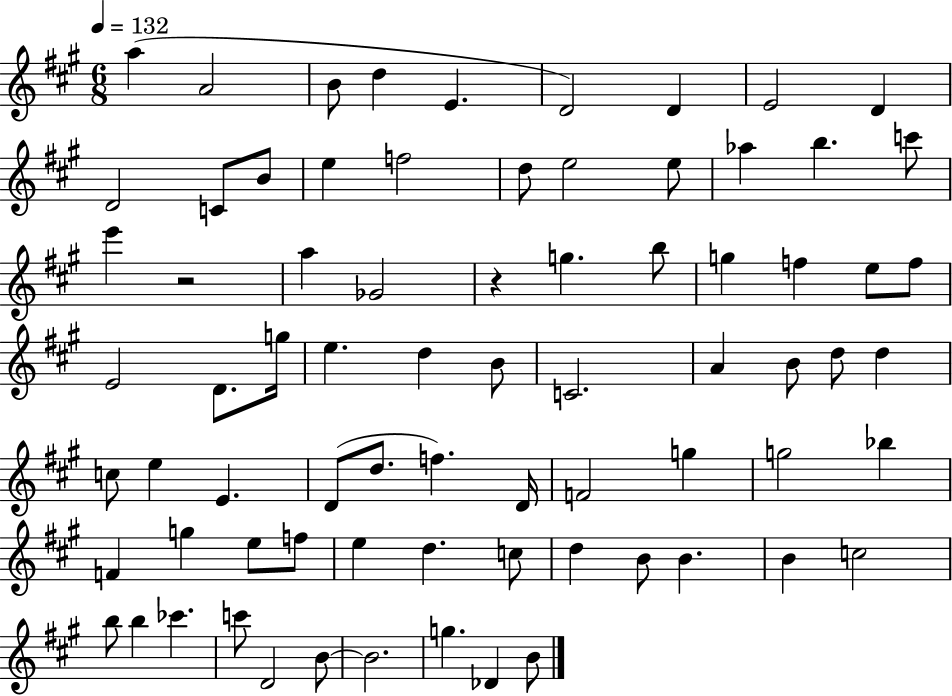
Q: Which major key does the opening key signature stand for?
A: A major